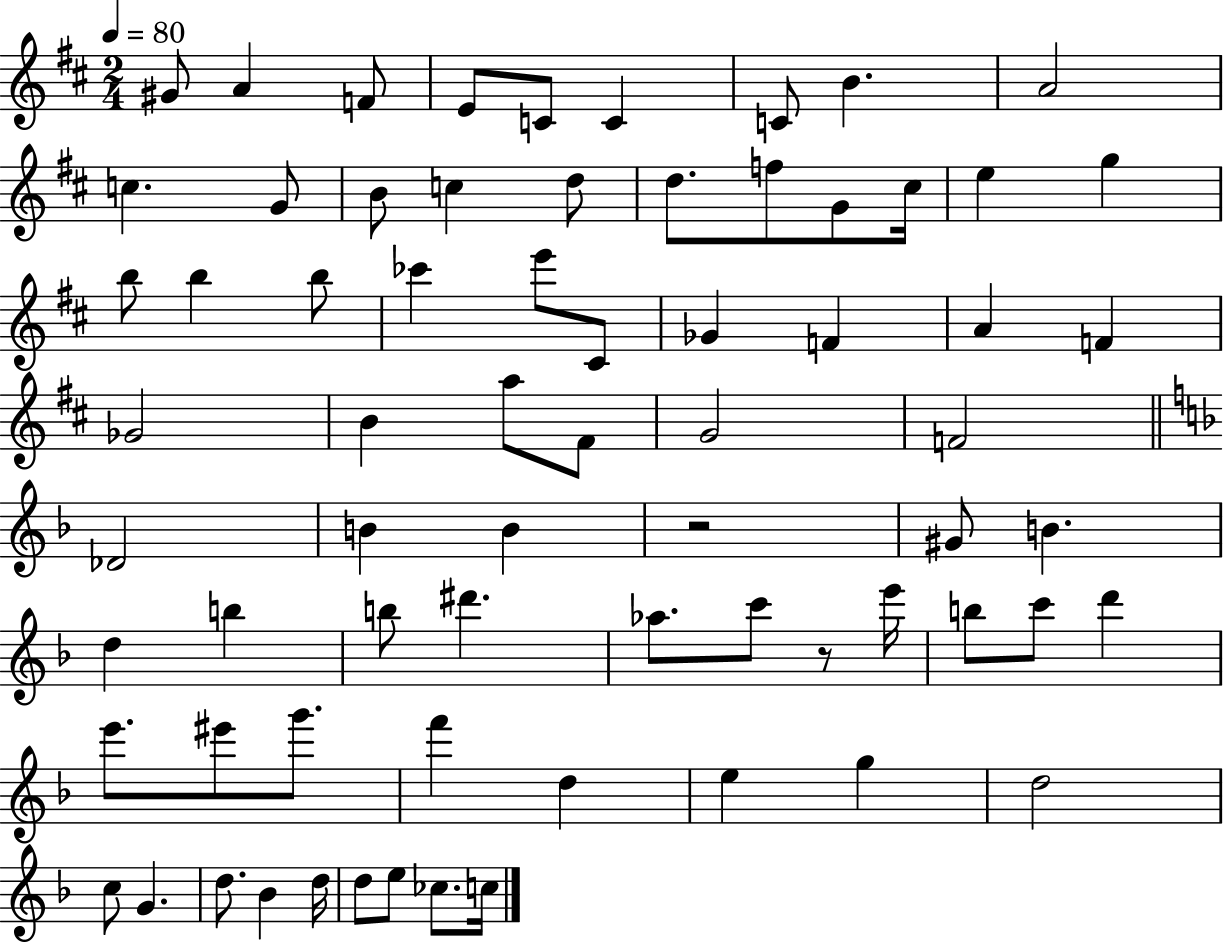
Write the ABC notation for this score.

X:1
T:
M:2/4
L:1/8
Q:1/4=80
K:D
^G A2 =F | E =C =C2 | =C B3 | A4 |
=c3 G | B =c2 d | d3/2 =f G c/2 | e2 g2 |
b b2 b | _c'2 e' ^C | _G2 =F2 | A2 =F2 |
_G4 | B2 a F | G4 | =F4 ||
K:Dm
_D4 | =B2 =B2 | z4 | ^G =B3 |
d2 =b2 | =b ^d'3 | _a3/2 c' z e'/2 | =b c' d'2 |
e'3/2 ^e' g'3/2 | f'2 d2 | e2 g2 | d4 |
c G3 | d3/2 B2 d/2 | d e _c3/2 =c/2 |]